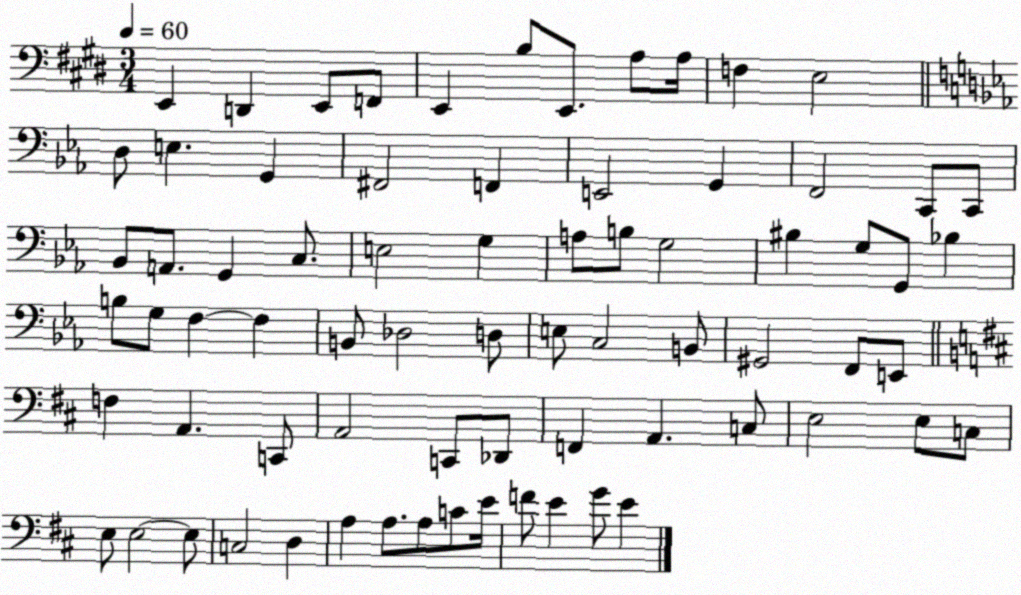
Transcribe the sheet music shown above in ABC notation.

X:1
T:
M:3/4
L:1/8
Q:1/4=60
K:E clef=bass
E,,2 =D,,2 E,, =F,, | E,,2 B, E,,3/2 A, A,/2 | =F,2 E,4 ||
K:Eb clef=bass
D, =E,3 G,,2 | ^F,,4 =F,,2 | =E,,4 G,,2 | F,,4 C,, C,, |
B,, =A,,3/2 G,,2 C,3/2 | =E,4 G,2 | =A, =B, G,4 | ^B,2 G, G,, _B,2 |
=B, G, F,2- F,2 | =B,, _D,4 =D, | =E, C,4 =B,, | ^G,,4 F,, =E,, ||
K:D clef=bass
=F,2 A,,3 =C,, | A,,4 =C,, _D,, | =F,,2 A,,3 =C, | E,4 E, =C, |
E, E,4- E, | =C,4 D,2 | A,2 A,3/2 A, =C E/2 | =F E2 G E2 |]